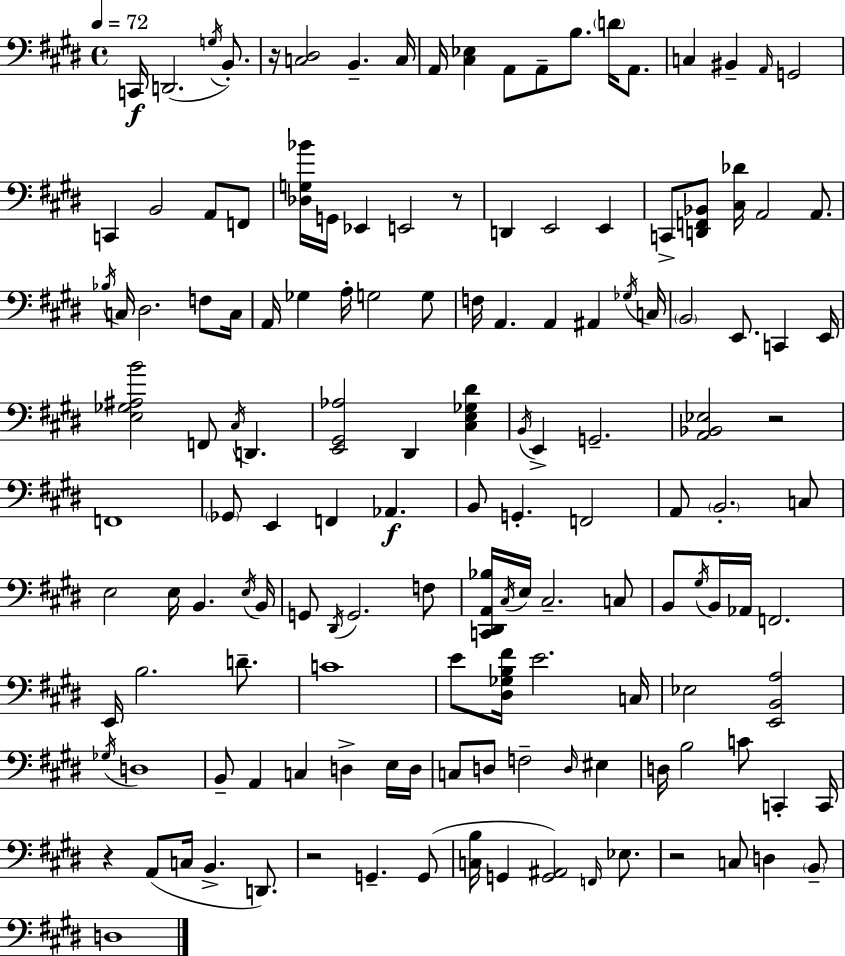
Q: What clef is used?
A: bass